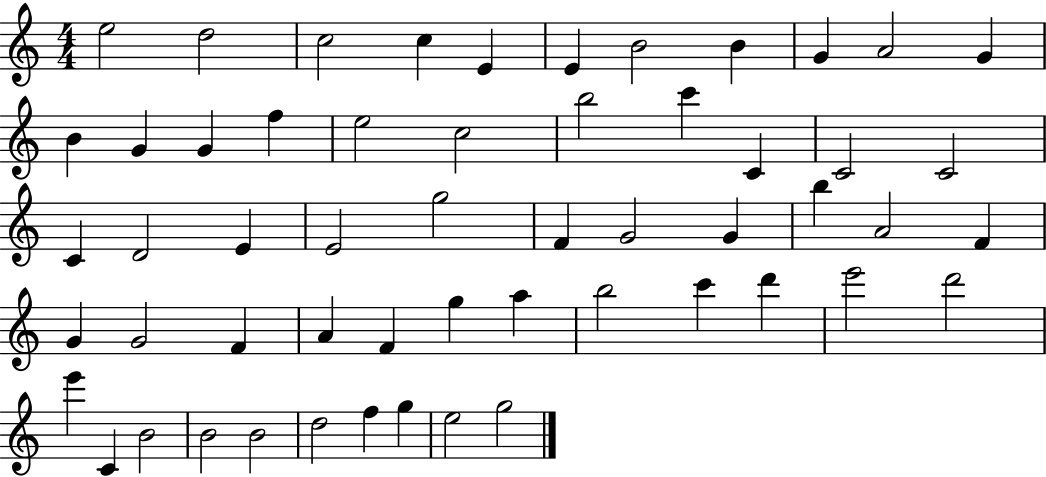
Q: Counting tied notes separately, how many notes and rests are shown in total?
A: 55